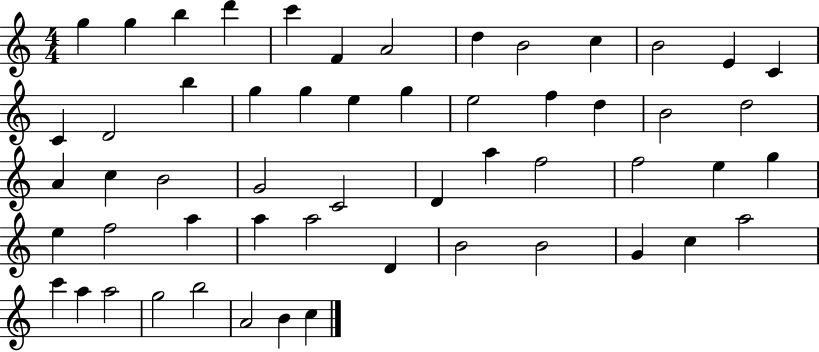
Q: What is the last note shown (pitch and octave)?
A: C5